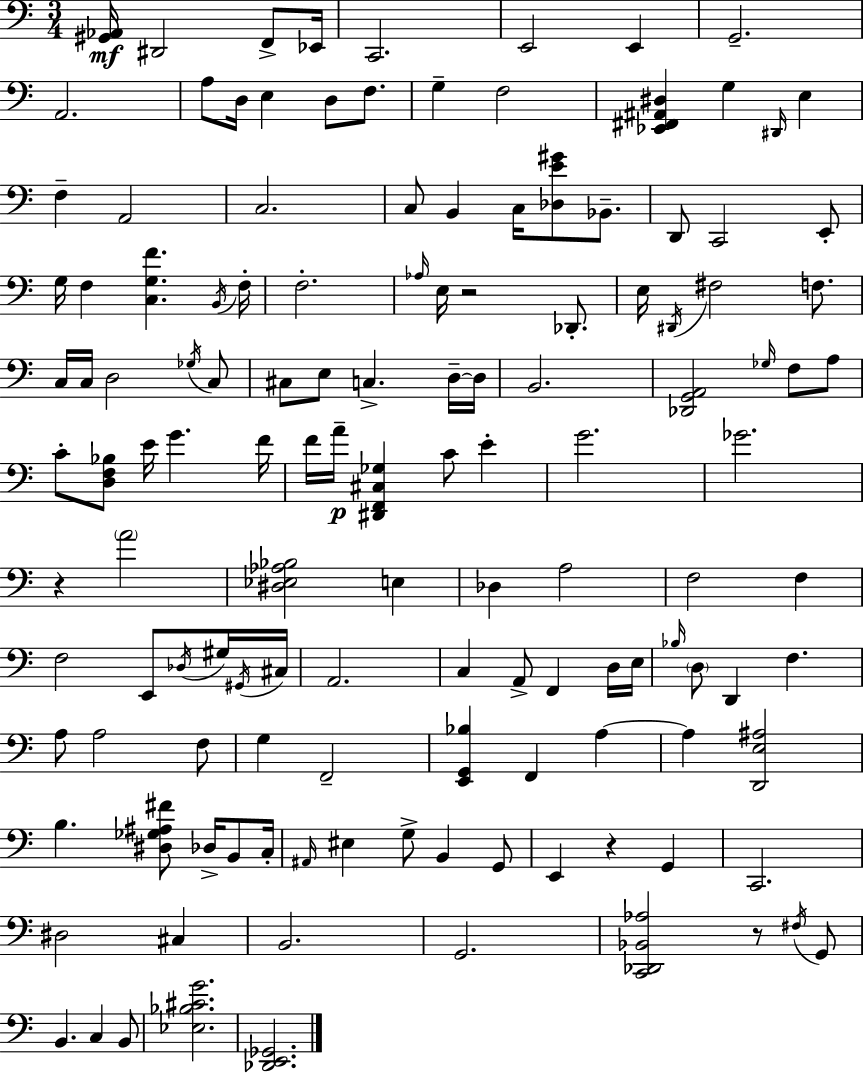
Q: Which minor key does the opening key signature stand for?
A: A minor